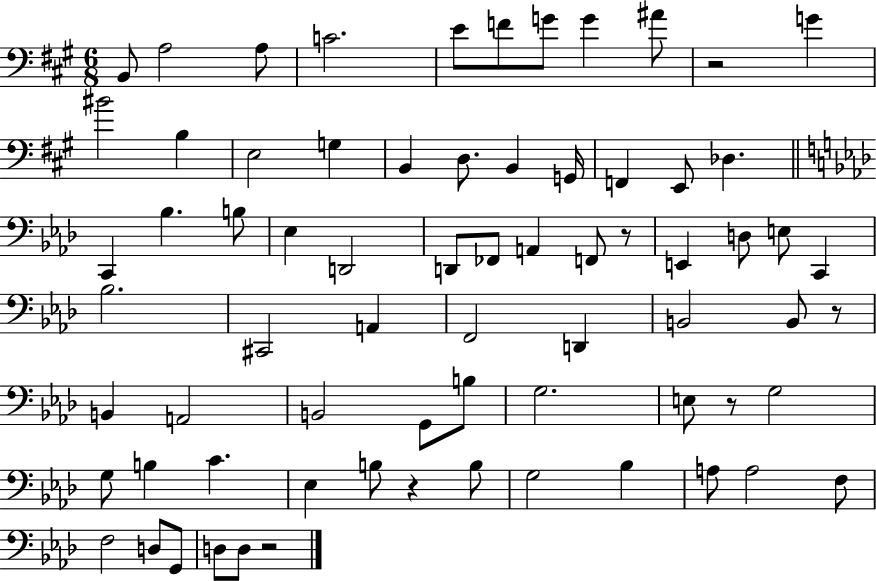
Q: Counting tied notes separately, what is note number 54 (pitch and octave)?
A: B3